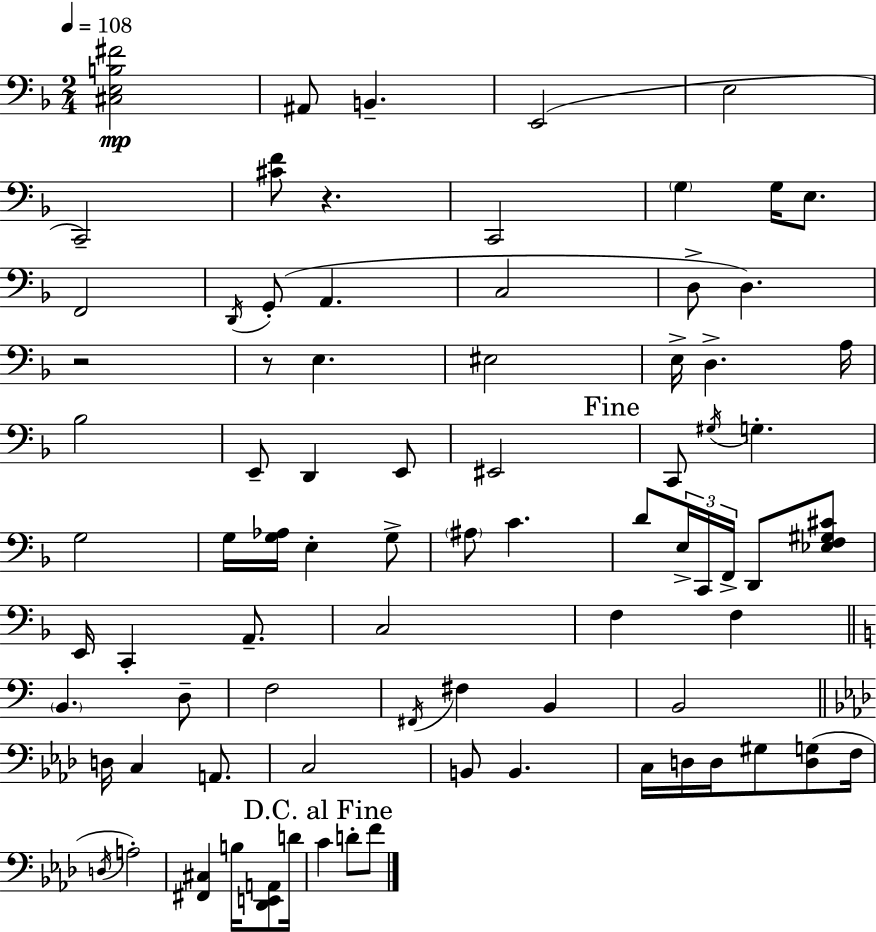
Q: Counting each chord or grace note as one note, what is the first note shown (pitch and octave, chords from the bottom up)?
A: [C#3,E3,B3,F#4]